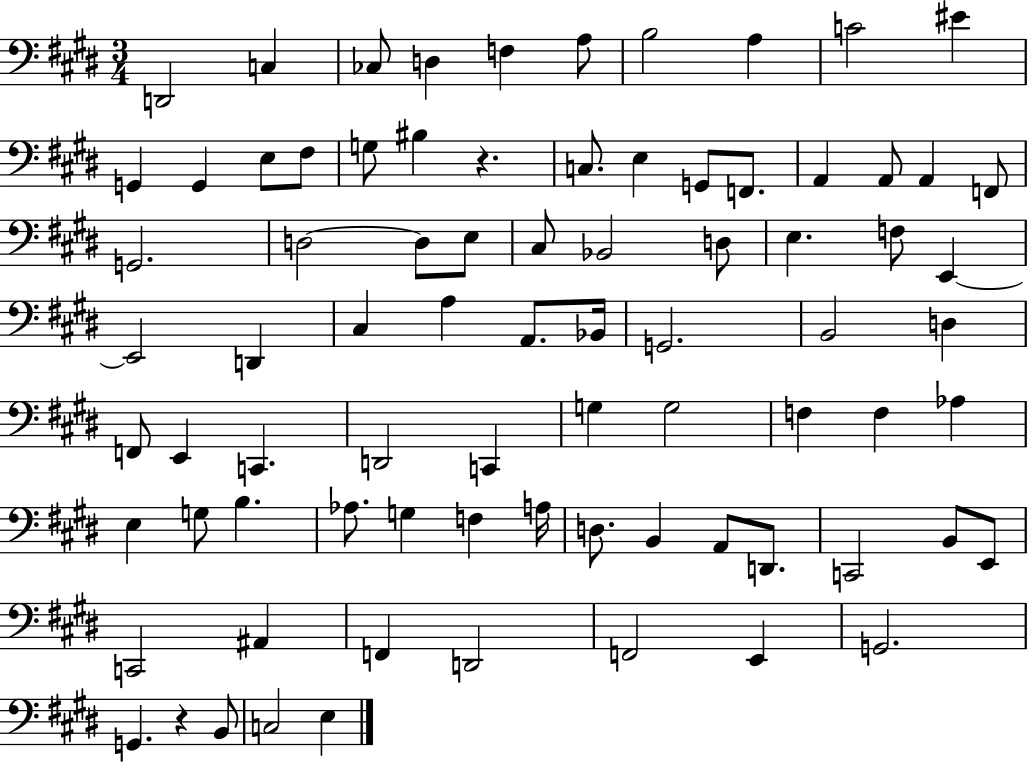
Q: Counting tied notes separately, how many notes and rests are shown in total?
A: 80